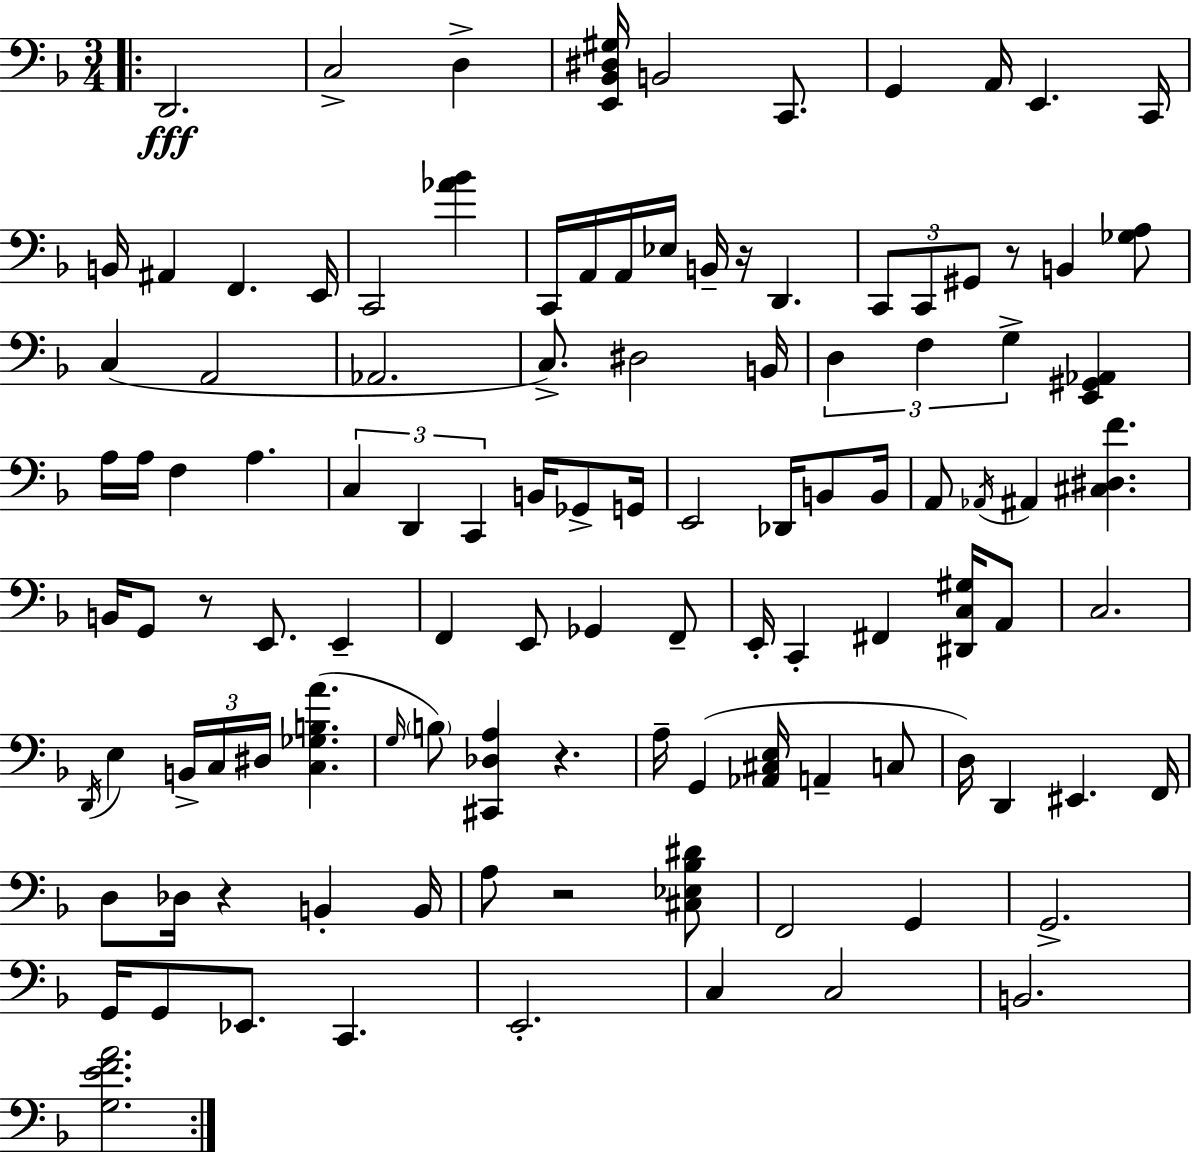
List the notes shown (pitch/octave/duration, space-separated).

D2/h. C3/h D3/q [E2,Bb2,D#3,G#3]/s B2/h C2/e. G2/q A2/s E2/q. C2/s B2/s A#2/q F2/q. E2/s C2/h [Ab4,Bb4]/q C2/s A2/s A2/s Eb3/s B2/s R/s D2/q. 3(C2/e C2/e G#2/e) R/e B2/q [Gb3,A3]/e C3/q A2/h Ab2/h. C3/e. D#3/h B2/s 3(D3/q F3/q G3/q) [E2,G#2,Ab2]/q A3/s A3/s F3/q A3/q. 3(C3/q D2/q C2/q) B2/s Gb2/e G2/s E2/h Db2/s B2/e B2/s A2/e {Ab2/s} A#2/q [C#3,D#3,F4]/q. B2/s G2/e R/e E2/e. E2/q F2/q E2/e Gb2/q F2/e E2/s C2/q F#2/q [D#2,C3,G#3]/s A2/e C3/h. {D2/s} E3/q 3(B2/s C3/s D#3/s) [C3,Gb3,B3,A4]/q. {G3/s} B3/e [C#2,Db3,A3]/q R/q. A3/s G2/q [Ab2,C#3,E3]/s A2/q C3/e D3/s D2/q E#2/q. F2/s D3/e Db3/s R/q B2/q B2/s A3/e R/h [C#3,Eb3,Bb3,D#4]/e F2/h G2/q G2/h. G2/s G2/e Eb2/e. C2/q. E2/h. C3/q C3/h B2/h. [G3,E4,F4,A4]/h.